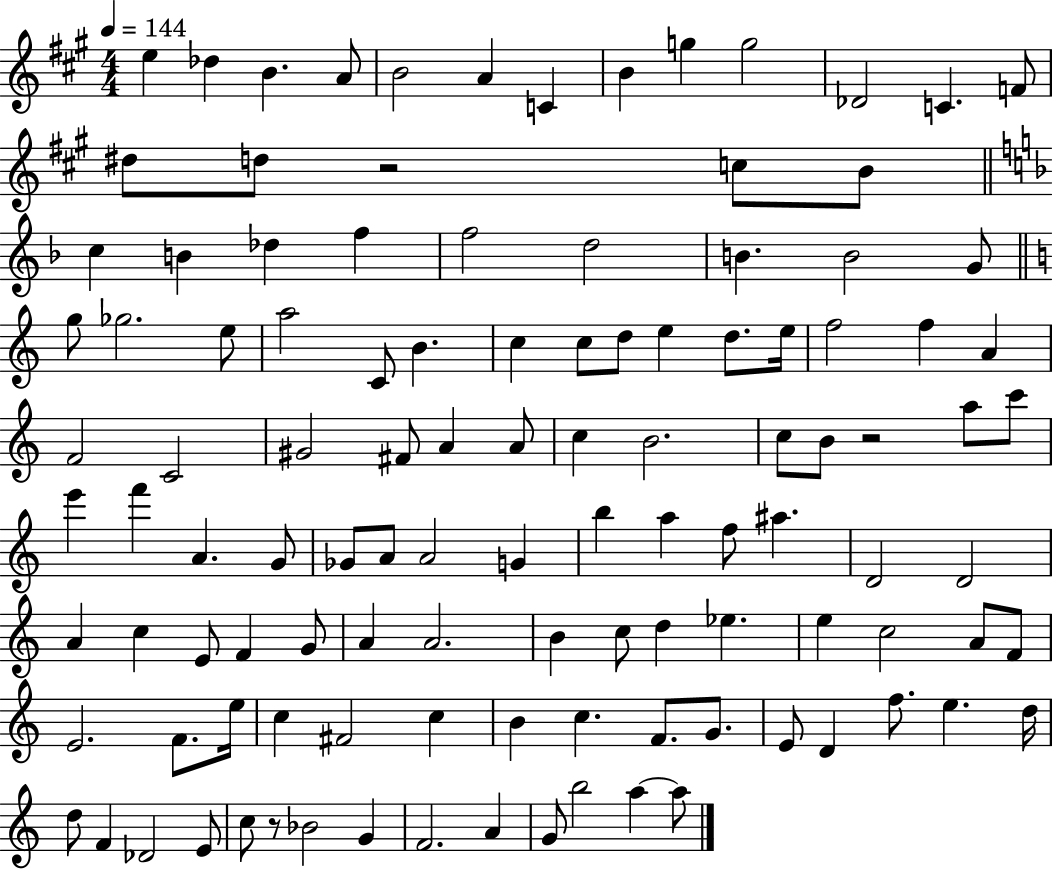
{
  \clef treble
  \numericTimeSignature
  \time 4/4
  \key a \major
  \tempo 4 = 144
  e''4 des''4 b'4. a'8 | b'2 a'4 c'4 | b'4 g''4 g''2 | des'2 c'4. f'8 | \break dis''8 d''8 r2 c''8 b'8 | \bar "||" \break \key d \minor c''4 b'4 des''4 f''4 | f''2 d''2 | b'4. b'2 g'8 | \bar "||" \break \key c \major g''8 ges''2. e''8 | a''2 c'8 b'4. | c''4 c''8 d''8 e''4 d''8. e''16 | f''2 f''4 a'4 | \break f'2 c'2 | gis'2 fis'8 a'4 a'8 | c''4 b'2. | c''8 b'8 r2 a''8 c'''8 | \break e'''4 f'''4 a'4. g'8 | ges'8 a'8 a'2 g'4 | b''4 a''4 f''8 ais''4. | d'2 d'2 | \break a'4 c''4 e'8 f'4 g'8 | a'4 a'2. | b'4 c''8 d''4 ees''4. | e''4 c''2 a'8 f'8 | \break e'2. f'8. e''16 | c''4 fis'2 c''4 | b'4 c''4. f'8. g'8. | e'8 d'4 f''8. e''4. d''16 | \break d''8 f'4 des'2 e'8 | c''8 r8 bes'2 g'4 | f'2. a'4 | g'8 b''2 a''4~ a''8 | \break \bar "|."
}